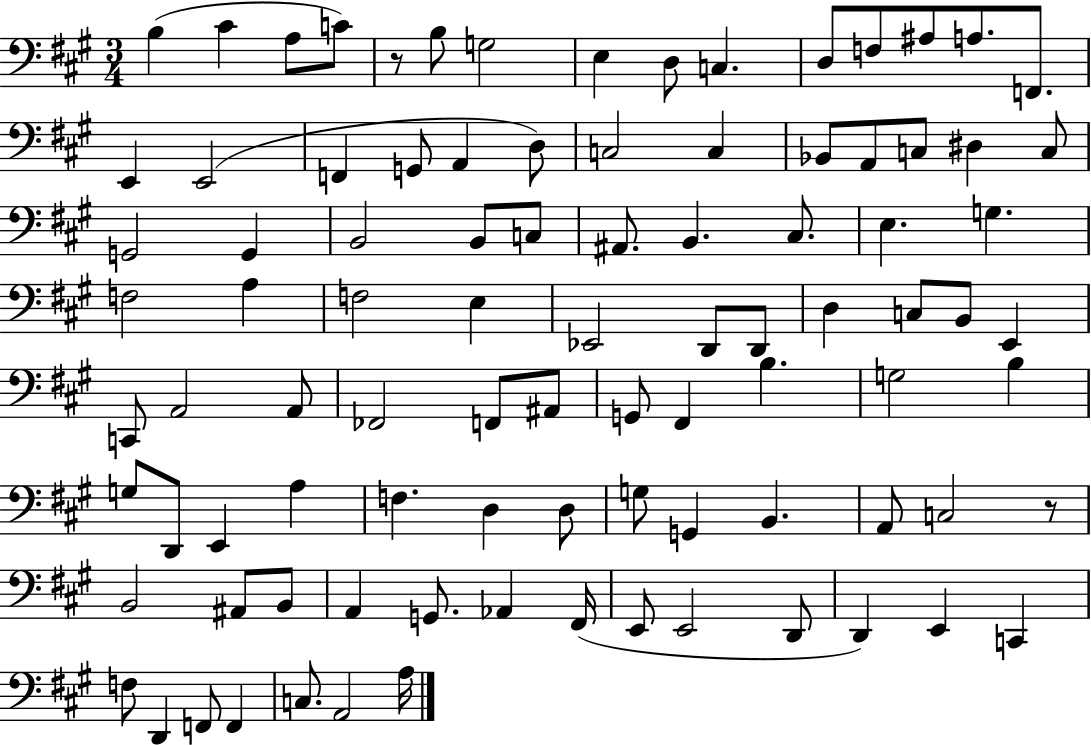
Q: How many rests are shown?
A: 2